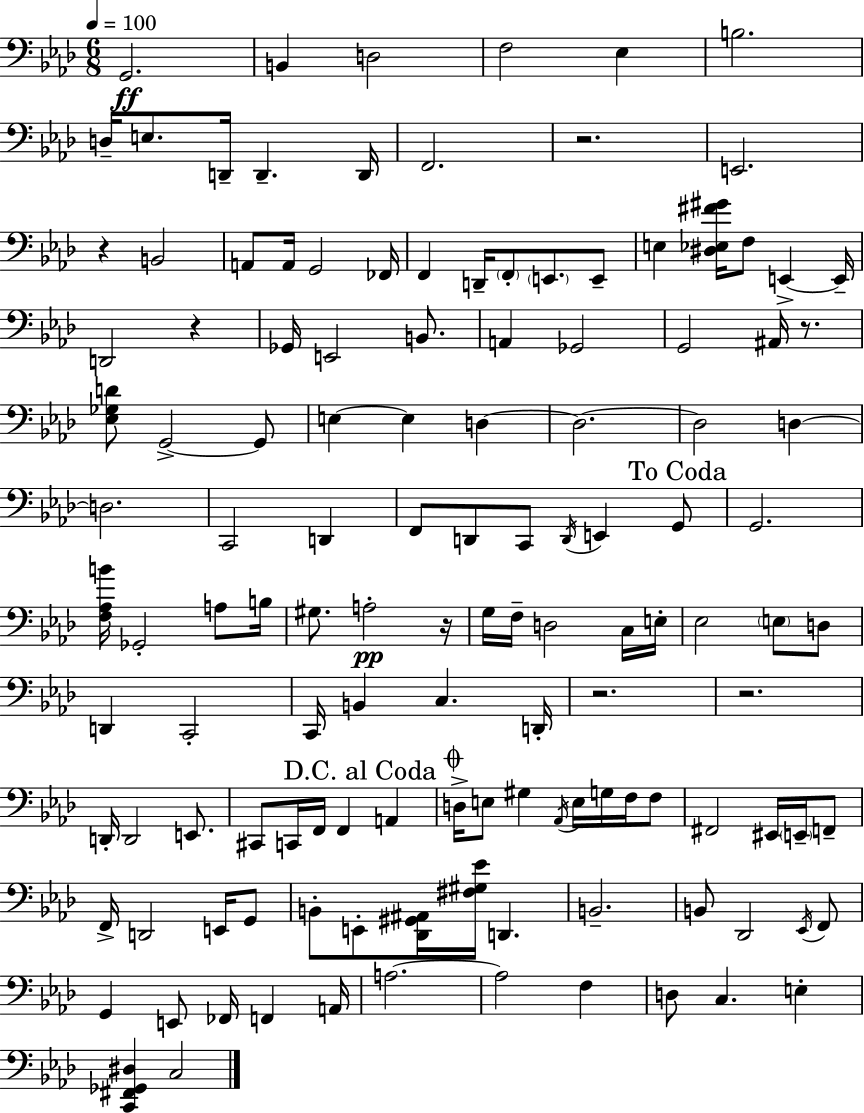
X:1
T:
M:6/8
L:1/8
Q:1/4=100
K:Ab clef=bass
!ff!G,,6 | =B,,2 =D,4 | F,4 E,2 | =B,6 |
!tenuto!=D,/2 =E,3/2 !tenuto!=D,,/2 !tenuto!=D,,3 =D,,/2 | F,,6 | z6 | =E,,6 |
z2 =B,,4 | =A,, =A,,/2 G,,4 _F,,/2 | F,,2 !tenuto!=D,,/2 .F,, =E,,3/2 !tenuto!=E,, | =E,2 [^D,_E,^F^G]/2 =F, !accent!=E,,2- !tenuto!=E,,/2 |
=D,,4 z2 | _G,,/2 =E,,4 =B,,3/2 | =A,,2 _G,,4 | G,,4 ^A,,/2 z3/2 |
[E,_G,=D] !accent!=G,,4- =G,, | =E,2- =E,2 =D,2- | =D,6- | =D,4 =D,2- |
=D,6 | C,,4 =D,,2 | F,, =D,, C,, {/=D,,/2} =E,,2 G,, "^To Coda"| G,,6 |
[F,A,=B]/2 ._G,,4 =A, =B,/2 | ^G,3/2 !pp!.=A,4 z/2 | G,/2 !tenuto!F,/2 =D,4 C,/2 .=E,/2 | E,4 =E, =D, |
=D,,2 .C,,4 | C,,/2 =B,,2 C,3 .=D,,/2 | z6 | z6 |
.=D,,/2 =D,,4 =E,,3/2 | ^C,, =C,,/2 F,,/2 F,,2 =A,,2 "^D.C. al Coda"| !coda!!accent!=D,/2 =E, ^G,2 {/A,,/2} =E,/2 =G,/2 F,/2 F, | ^F,,4 ^E,,/2 !tenuto!=E,,/2 !tenuto!=F,, |
!accent!F,,/2 =D,,4 =E,,/2 G,, | .=B,, .=E,, [D,,^G,,^A,,]/2 [^F,^G,_E]/2 =D,,3 | !tenuto!=B,,6 | =B,, D,,4 {/E,,/2} F,, |
G,,2 =E,, _F,,/2 =F,,2 =A,,/2 | =A,6- | =A,4 F,2 | =D, C,3 .=E,2 |
[C,,^F,,_G,,^D,]2 C,4 |]